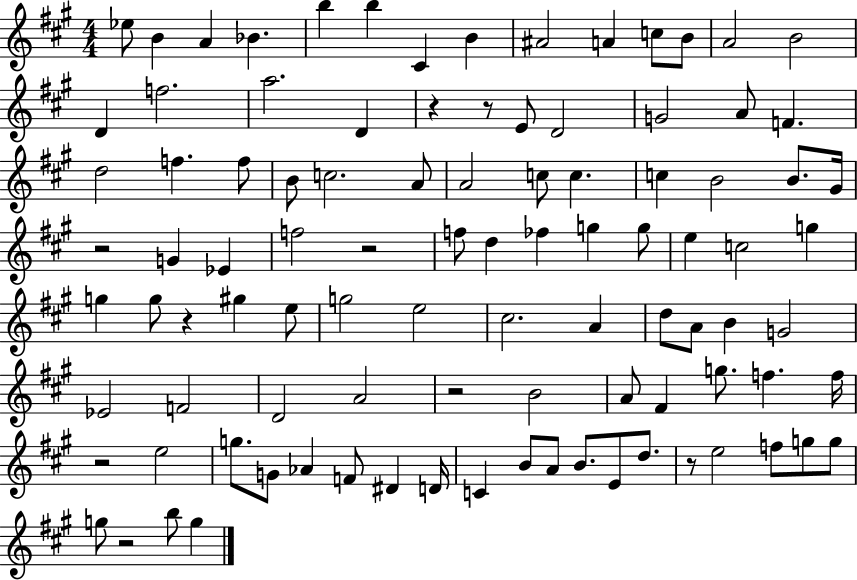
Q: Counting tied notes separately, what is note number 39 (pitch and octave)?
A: F5